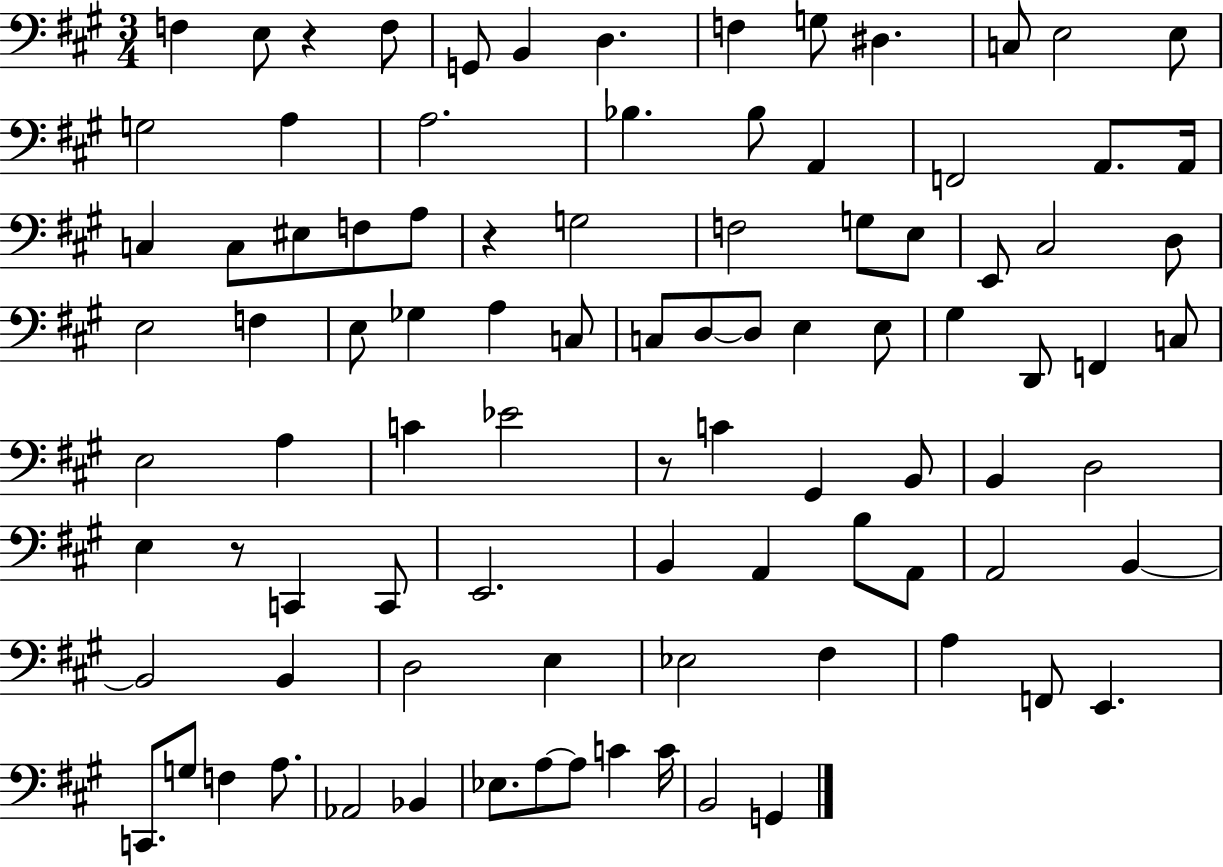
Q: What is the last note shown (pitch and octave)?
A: G2